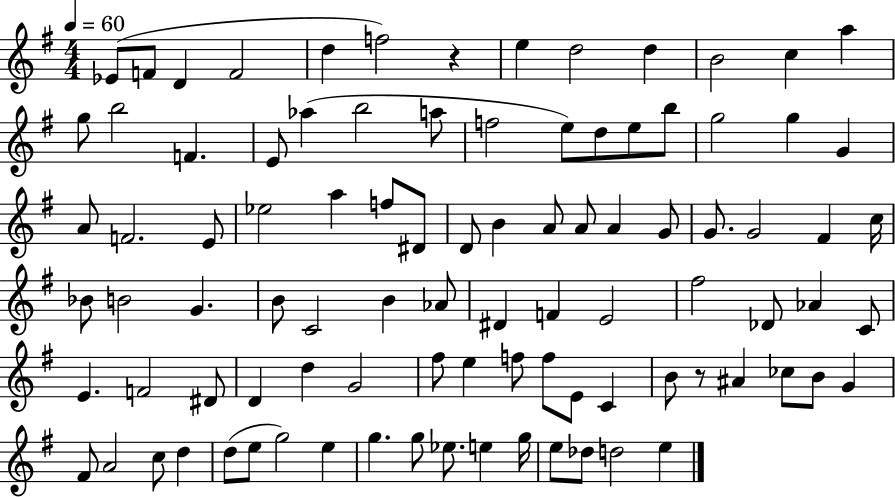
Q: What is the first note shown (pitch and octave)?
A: Eb4